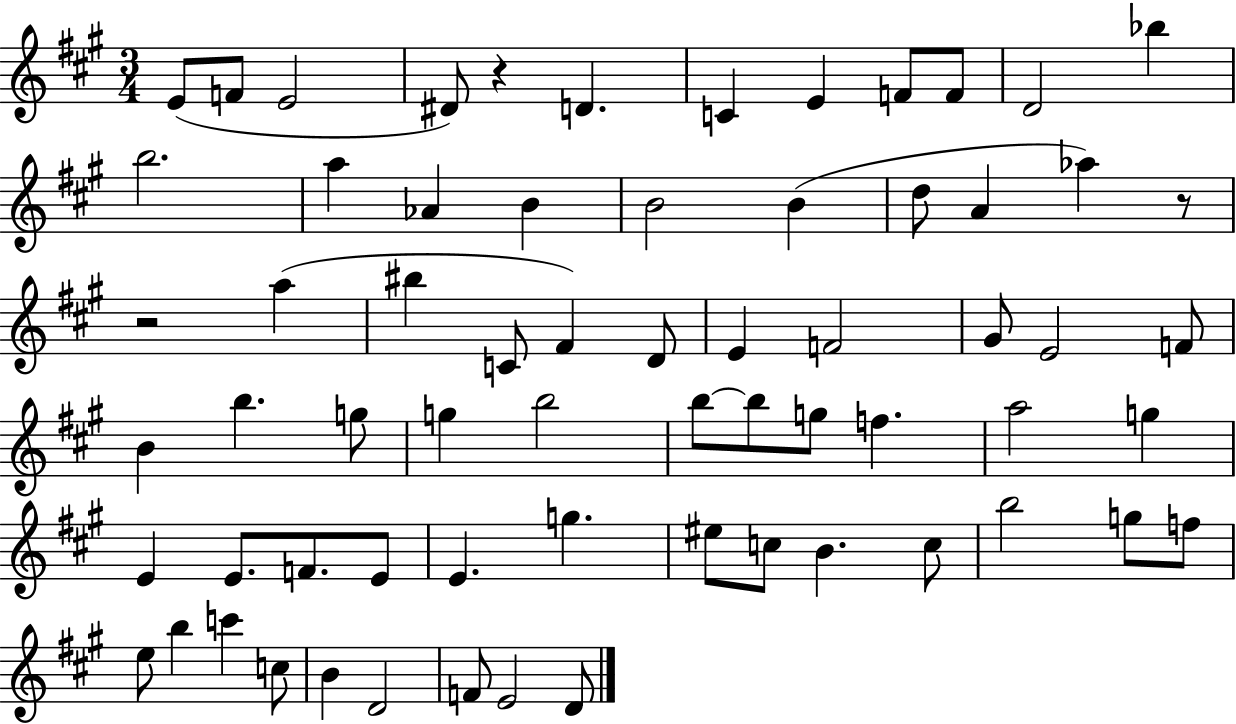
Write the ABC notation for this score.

X:1
T:
M:3/4
L:1/8
K:A
(E =F E4 | ^D) z2 =D3 | =C2 E2 =F =F | D4 _b2 |
b6 | a2 _A2 B2 | B4 (B2 | d A2 _a2) z |
z4 (a2 | ^b2 =C F2) D | E2 =F4 | G E4 =F |
B2 b3 =g | =g2 b4 | b- b =g =f3 | a4 =g2 |
E2 E3/2 =F3/2 E | E3 =g3 | ^e =c B3 =c | b4 =g =f |
e b2 =c'2 =c | B2 D4 | =F E4 D |]